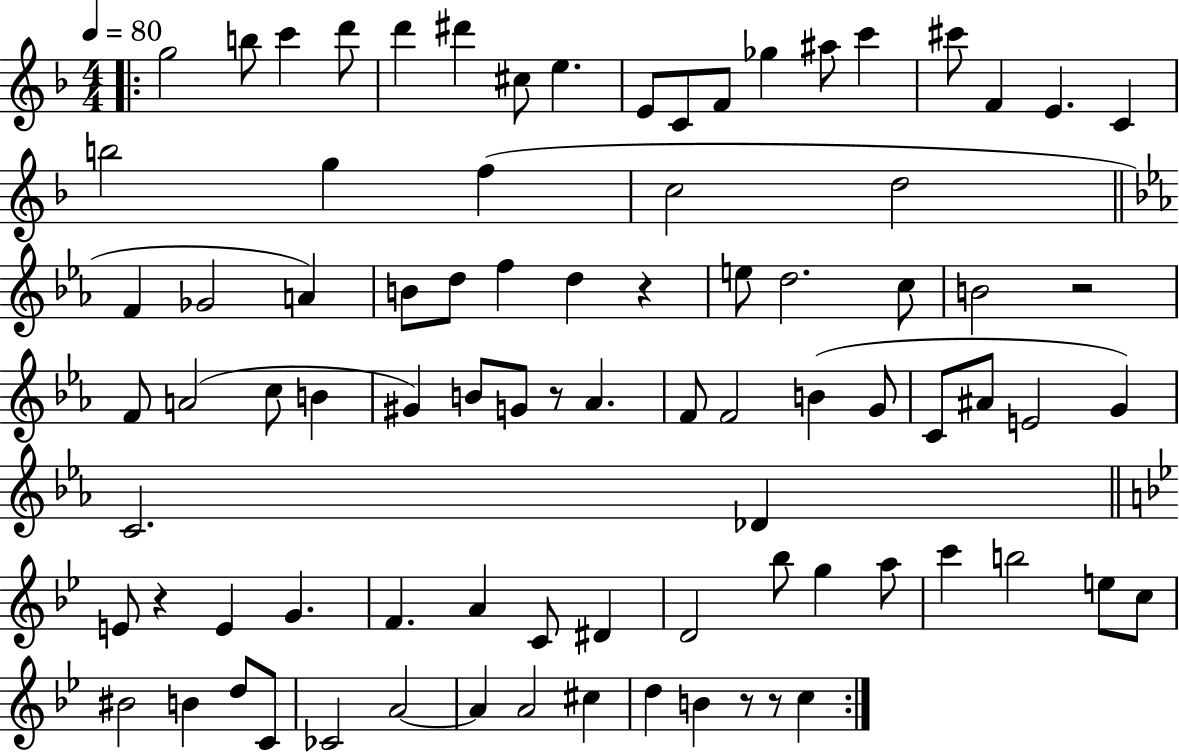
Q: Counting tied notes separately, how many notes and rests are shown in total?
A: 85